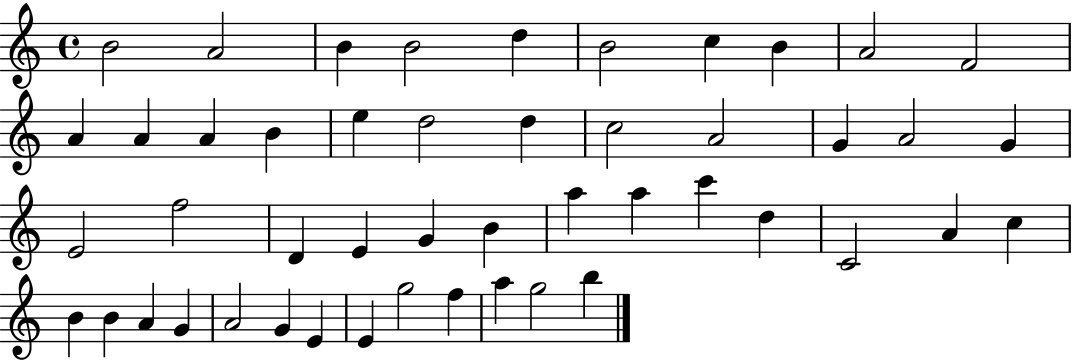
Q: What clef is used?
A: treble